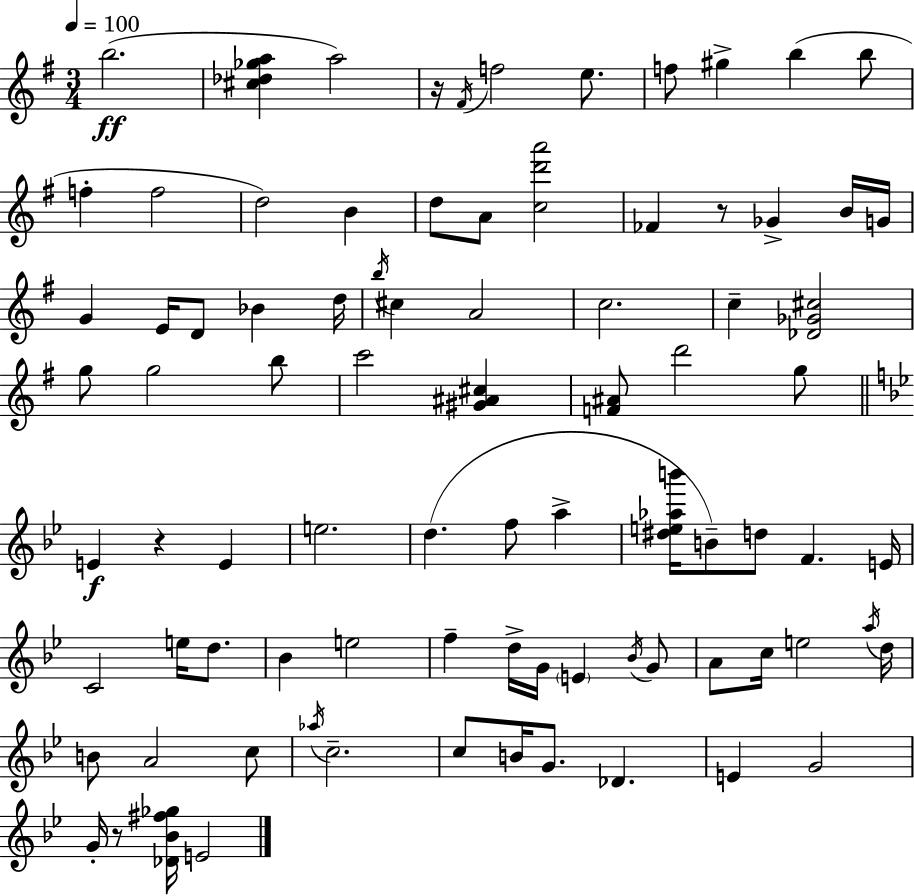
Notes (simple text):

B5/h. [C#5,Db5,Gb5,A5]/q A5/h R/s {F#4/s} F5/h E5/e. F5/e G#5/q B5/q B5/e F5/q F5/h D5/h B4/q D5/e A4/e [C5,D6,A6]/h Fb4/q R/e Gb4/q B4/s G4/s G4/q E4/s D4/e Bb4/q D5/s {B5/s} C#5/q A4/h C5/h. C5/q [Db4,Gb4,C#5]/h G5/e G5/h B5/e C6/h [G#4,A#4,C#5]/q [F4,A#4]/e D6/h G5/e E4/q R/q E4/q E5/h. D5/q. F5/e A5/q [D#5,E5,Ab5,B6]/s B4/e D5/e F4/q. E4/s C4/h E5/s D5/e. Bb4/q E5/h F5/q D5/s G4/s E4/q {Bb4/s} G4/e A4/e C5/s E5/h {A5/s} D5/s B4/e A4/h C5/e {Ab5/s} C5/h. C5/e B4/s G4/e. Db4/q. E4/q G4/h G4/s R/e [Db4,Bb4,F#5,Gb5]/s E4/h